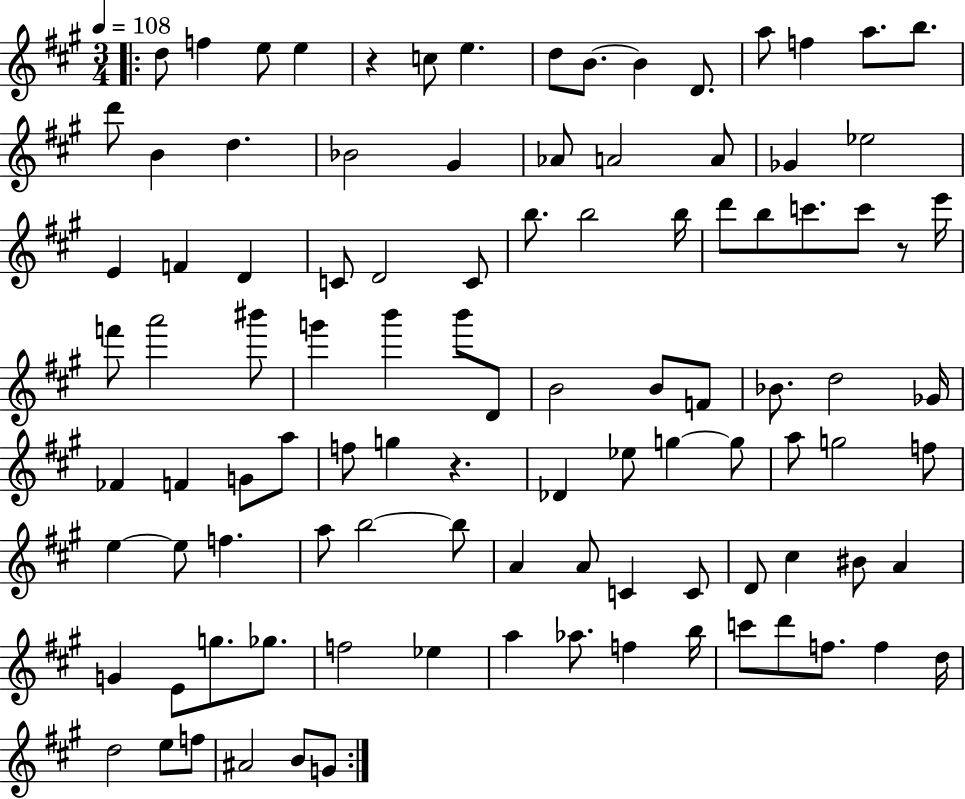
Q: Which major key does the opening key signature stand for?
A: A major